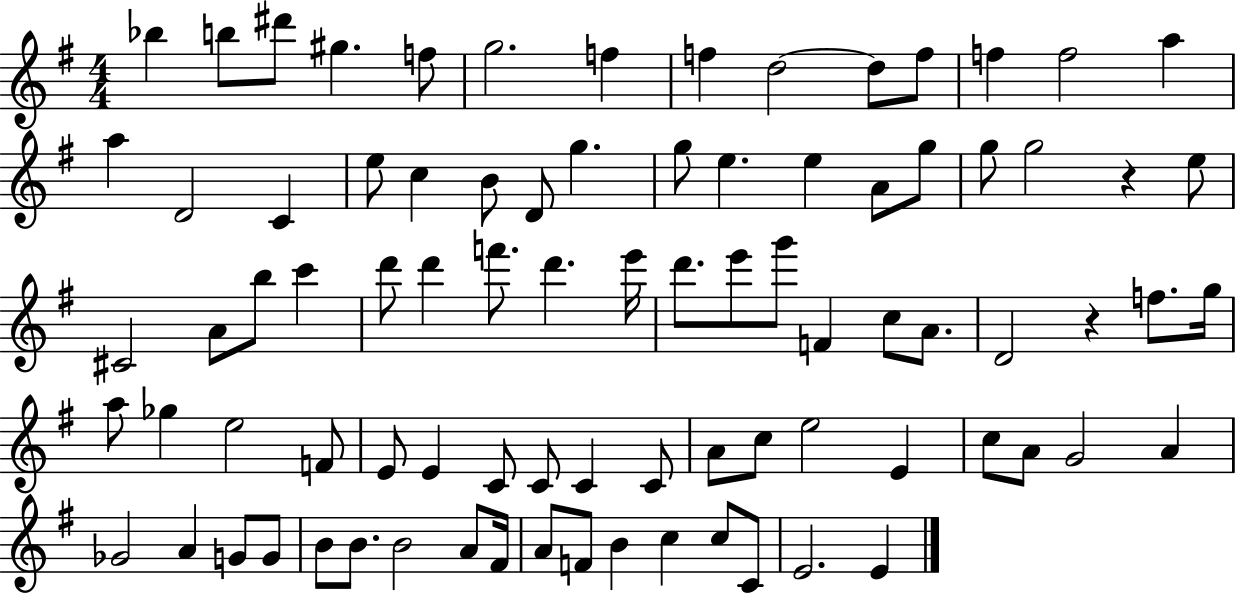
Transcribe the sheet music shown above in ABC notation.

X:1
T:
M:4/4
L:1/8
K:G
_b2 =b ^d' ^g3 =f | g6 =f2 | =f2 d4- d =f | =f2 =f4 a2 |
a2 D4 C2 | e c2 B D g3 | g e3 e2 A g | g g4 z2 e |
^C4 A b =c'2 | d' d'2 =f'3/2 d'3 e'/2 | d'3/2 e' g' =F2 c A3/2 | D4 z2 =f3/2 g/2 |
a _g2 e4 =F | E E2 C C C2 C | A c e4 E2 | c A G4 A2 |
_G4 A2 =G =G | B B3/2 B4 A F/2 | A =F B2 c2 c C | E6 E2 |]